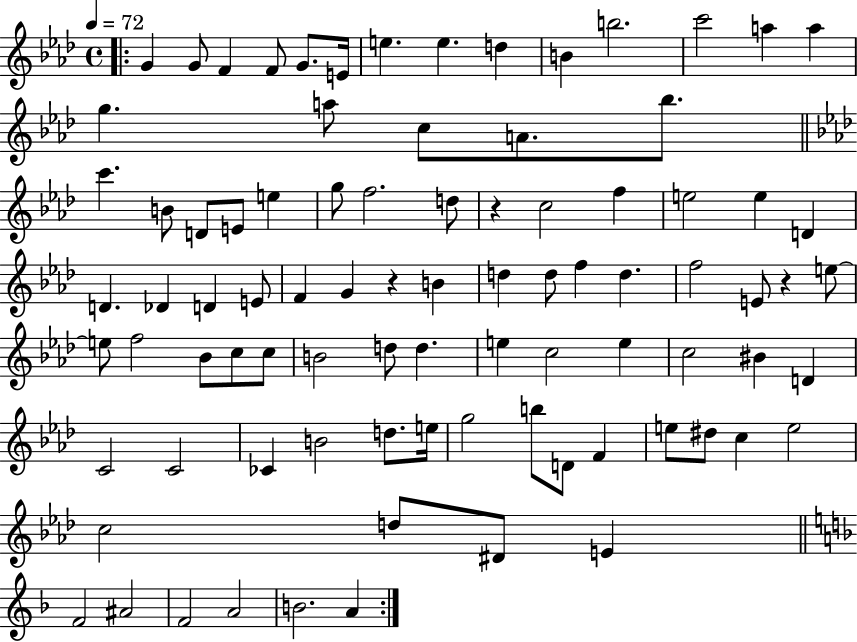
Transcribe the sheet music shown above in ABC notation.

X:1
T:
M:C
L:1/8
Q:1/4=72
K:Ab
|: G2 G F2 F G3/2 =E/2 | =e3 =e3 =d2 | =B2 =b6 | c'4 =a2 =a2 |
g3 =a c =A3/2 b3/2 ||
K:Fm
c'3 =B =D =E =e2 | g f6 =d | z2 c4 f2 | =e4 =e2 =D2 |
=D3 _D2 =D2 =E | F2 G2 z2 =B2 | =d2 =d f2 =d3 | f4 =E z2 =e- |
=e f4 B c c | =B4 =d =d3 | =e2 c4 =e2 | c4 ^B2 =D2 |
C4 C4 | _C2 =B4 =d3/2 =e/2 | g4 =b =D F2 | =e ^d c2 =e4 |
c4 =d ^D =E2 ||
K:F
F4 ^A4 | F4 A4 | =B6 A2 :|